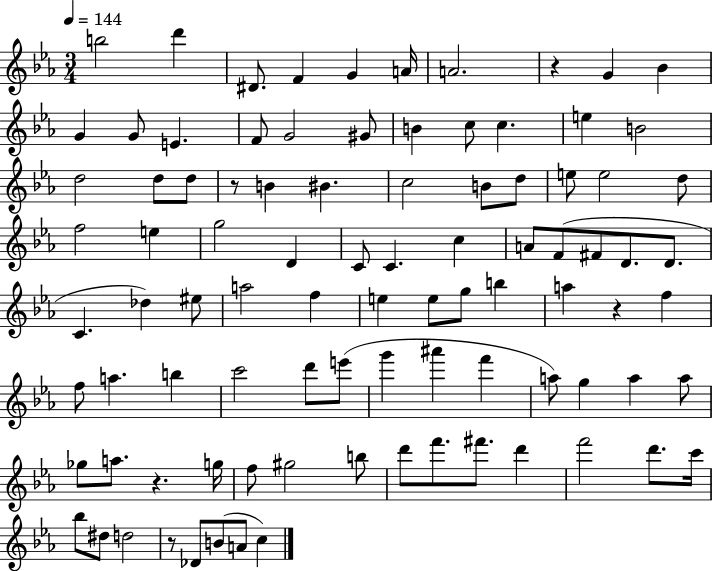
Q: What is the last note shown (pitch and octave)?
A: C5